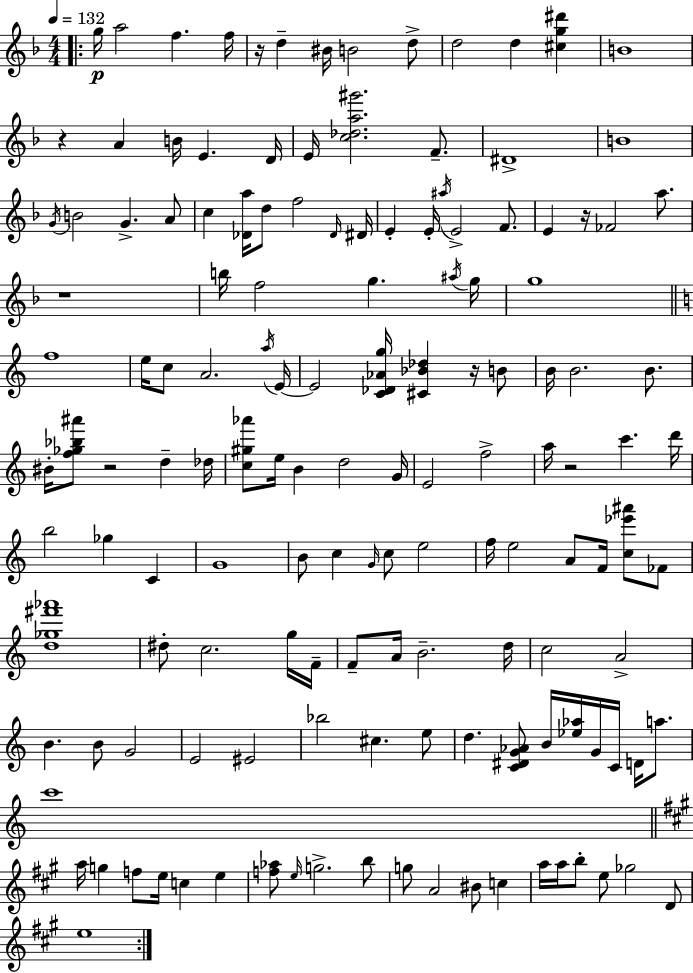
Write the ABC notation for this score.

X:1
T:
M:4/4
L:1/8
Q:1/4=132
K:F
|: !p!g/2 a4 f3 f/2 | z/2 !tenuto!d2 ^B/2 =B4 !accent!d | d4 d2 [^cg^d']2 | =B8 |
z2 A2 =B/2 E3 D/2 | E/2 [c_da^g']6 !tenuto!F3/2 | !accent!^D8 | =B8 |
{/G/2} =B4 !accent!G3 A | c2 [_Da]/2 =d f4 {_D/2} ^D/2 | .E2 .E/2 {/^a/2} !accent!E4 F3/2 | E2 z/2 _F4 a3/2 |
z8 | =b/2 f4 g3 {/^a/2} g/2 | g8 ||
K:Am
f8 | e/2 c A6 {/a/2} E/2- | E4 [C_D_Ag]/2 [^C_B_d]2 z/2 =B | B/2 B6 B3/2 |
.^B/2 [f_g_b^a'] z4 !tenuto!d2 _d/2 | [c^g_a'] e/2 B2 d4 =G/2 | E4 !accent!f4 | a/2 z4 c'3 d'/2 |
b4 _g2 C2 | G8 | B c2 {G/2} c e4 | f/2 e4 A F/2 [c_e'^a'] _F |
[d_g^f'_a']8 | .^d c6 g/2 !tenuto!F/2 | !tenuto!F A/2 !tenuto!B6 d/2 | c4 !accent!A4 |
B3 B G4 | E4 ^E4 | _b4 ^c3 e | d3 [C^DG_A] B/2 [_e_a]/2 G/2 C/2 =D/2 =a3/2 |
c'8 ||
K:A
a/2 =g2 =f e/2 =c2 e2 | [=f_a] {e/2} !accent!=g6 b | =g A4 ^B =c2 | a/2 a/2 .b e _g4 D |
e8 :|